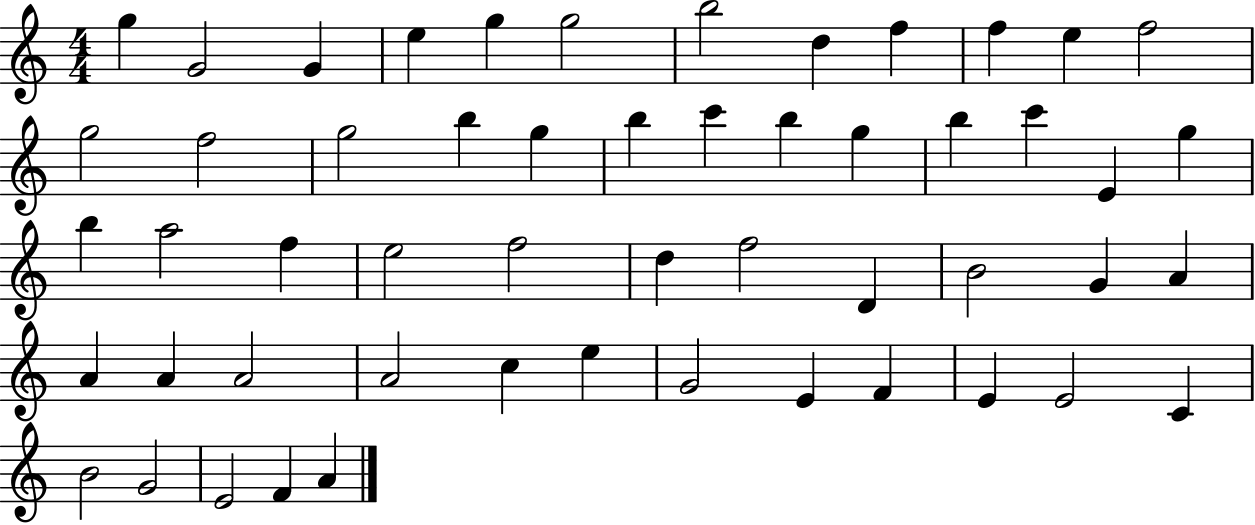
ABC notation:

X:1
T:
M:4/4
L:1/8
K:C
g2 G4 G2 | e2 g2 g4 | b4 d2 f2 | f2 e2 f4 |
g4 f4 | g4 b2 g2 | b2 c'2 b2 g2 | b2 c'2 E2 g2 |
b2 a4 f2 | e4 f4 | d2 f4 D2 | B4 G2 A2 |
A2 A2 A4 | A4 c2 e2 | G4 E2 F2 | E2 E4 C2 |
B4 G4 | E4 F2 A2 |]